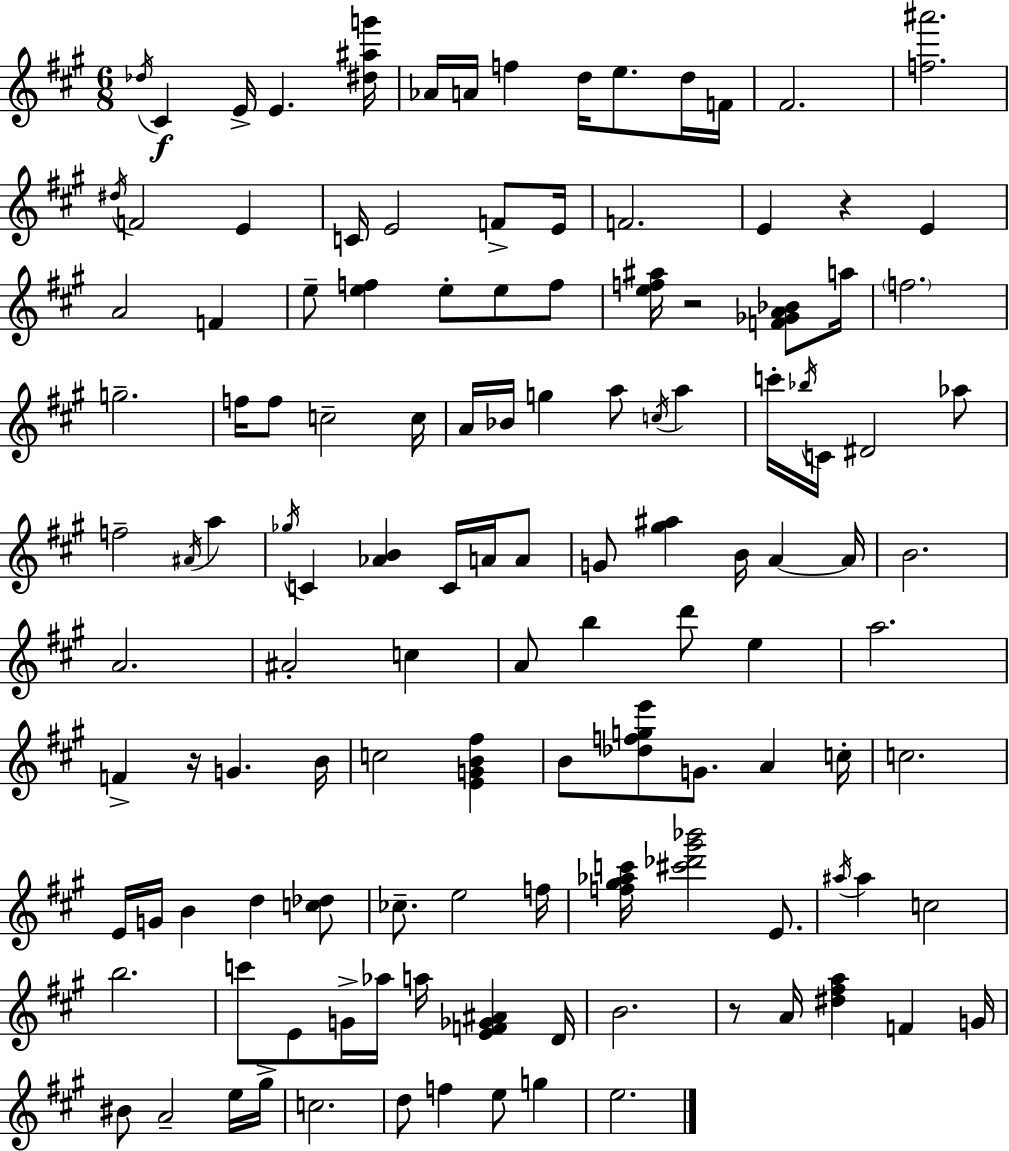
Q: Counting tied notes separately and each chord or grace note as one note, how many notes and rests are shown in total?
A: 126